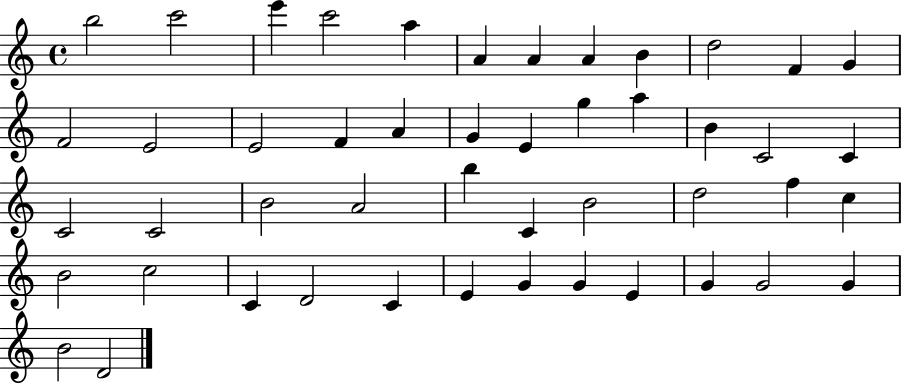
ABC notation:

X:1
T:
M:C
L:1/8
K:C
b4 c'4 | e'2 c'4 a2 | A2 A2 A2 B2 | d4 F2 G2 |
F4 E4 | E4 F2 A2 | G2 E2 g2 a2 | B2 C4 C2 |
C4 C4 | B4 A4 | b2 C2 B4 | d4 f2 c2 |
B4 c4 | C2 D4 C2 | E2 G2 G2 E2 | G2 G4 G2 |
B4 D4 |]